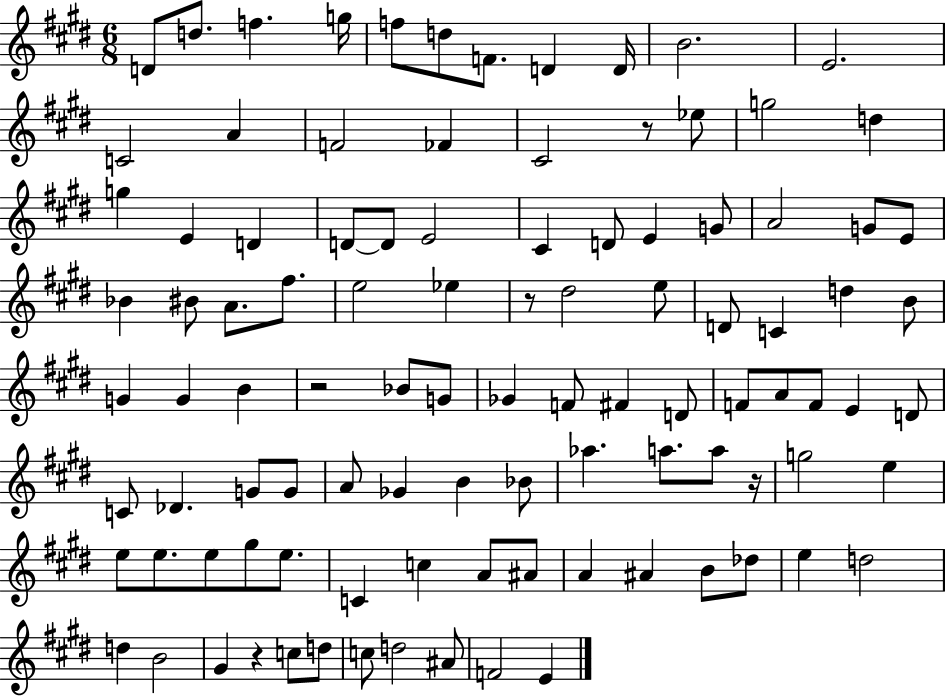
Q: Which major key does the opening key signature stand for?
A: E major